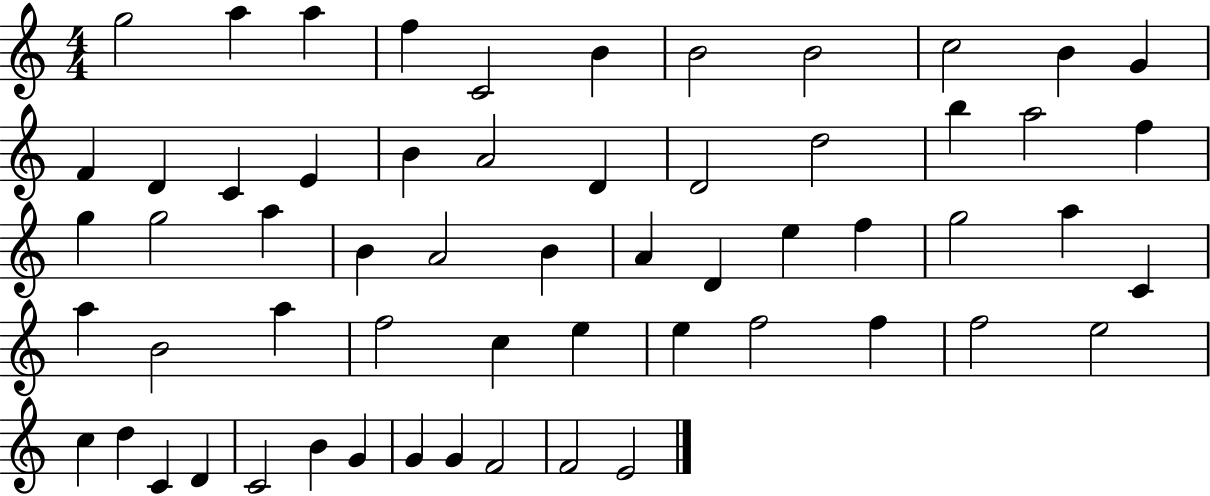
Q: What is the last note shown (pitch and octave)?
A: E4